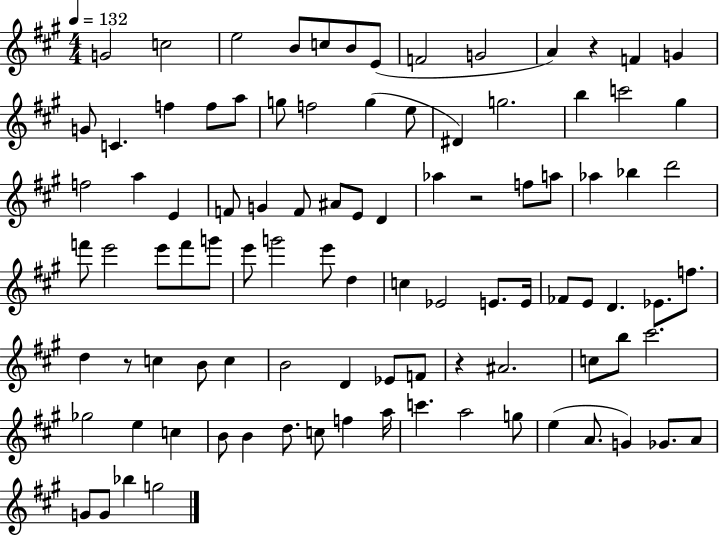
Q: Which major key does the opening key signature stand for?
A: A major